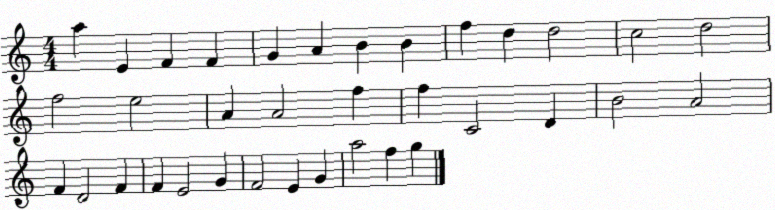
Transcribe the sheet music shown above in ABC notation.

X:1
T:
M:4/4
L:1/8
K:C
a2 E2 F2 F2 | G2 A2 B2 B2 | f2 d2 d4 | c4 d4 |
f4 e4 | A2 A4 f2 | f2 C4 D2 | B4 A4 |
F2 D4 F2 | F2 E4 G2 | F4 E2 G2 | a4 f2 g2 |]